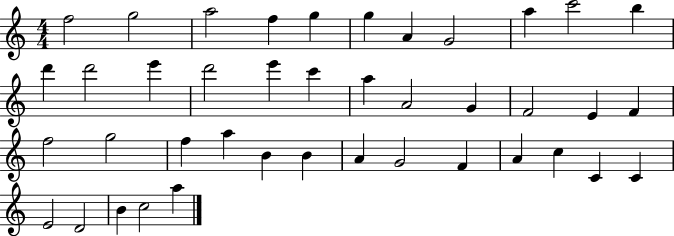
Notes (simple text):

F5/h G5/h A5/h F5/q G5/q G5/q A4/q G4/h A5/q C6/h B5/q D6/q D6/h E6/q D6/h E6/q C6/q A5/q A4/h G4/q F4/h E4/q F4/q F5/h G5/h F5/q A5/q B4/q B4/q A4/q G4/h F4/q A4/q C5/q C4/q C4/q E4/h D4/h B4/q C5/h A5/q